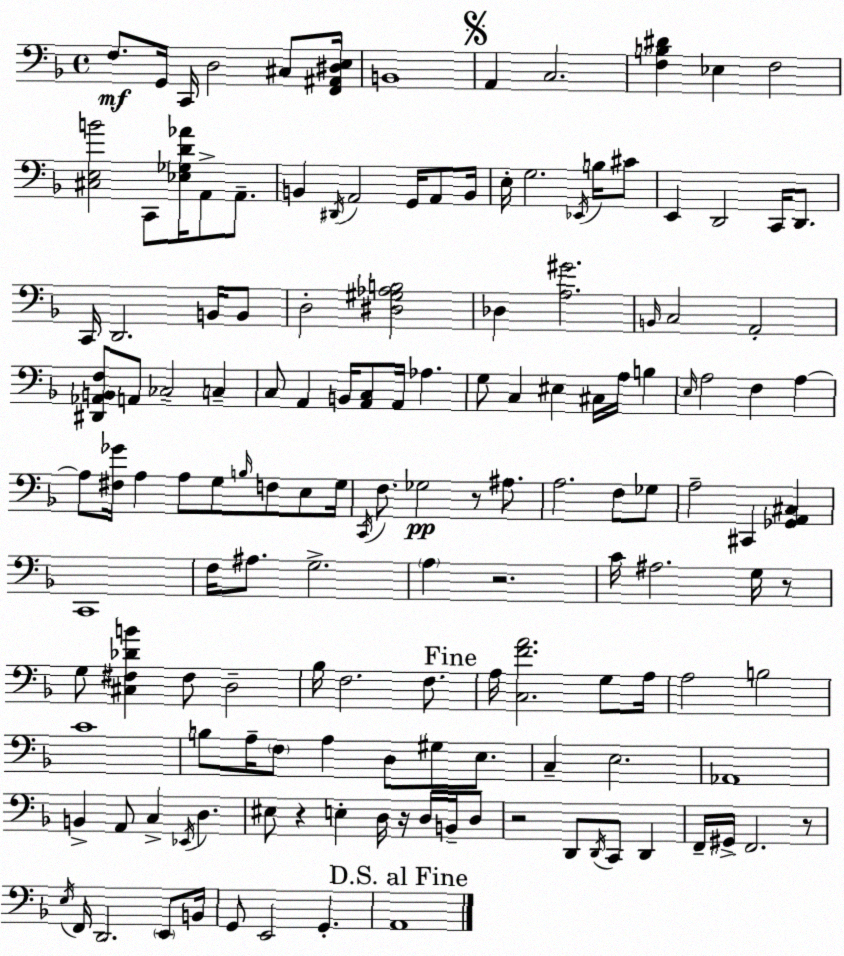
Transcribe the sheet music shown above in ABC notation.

X:1
T:
M:C
L:1/8
K:F clef=bass
!mf!F,3/2 G,,/2 C,,/2 D,4 ^C, [F,,^A,,^D,E,]/2 | =B,,8 !segno!| A,,2 C,6 | [F,=B,^D]2 _E,2 F,4 |
[^C,E,=B]4 =C,, [_E,_G,D_A]/2 !accent!=A,, !tenuto!=A,,3/2 | =B,,2 {/^D,,/2} A,,4 G,,/2 A,, =B,,/2 | .E,/2 G,6 {/_E,,/2} =B,/2 ^C | E,,2 D,,4 C,,/2 D,,3/2 |
C,,/2 D,,6 =B,,/2 =B,, | .D,4 [^D,^G,_A,=B,]4 | _D,2 [A,^G]6 | {=B,,/2} C,4 .A,,4 |
[^D,,_A,,=B,,F,] =A,, !tenuto!_C,4 !tenuto!=C,2 | C, A,,2 =B,,/2 [A,,C,] A,,/2 _A,3 | G, C,2 ^E,2 ^C,/2 A,/2 =B,2 | {E,/2} A,4 F,2 A,2- |
A, [^F,_G]/2 A,2 A, =G, {=B,/2} =F, E, =G,/2 | {/C,,/2} F,3/2 !pp!_G,4 z ^A,3/2 | A,6 F, _G, | !tenuto!A,4 ^C,,2 [_G,,A,,^C,]2 |
C,,8 | F,/2 ^A,3/2 !accent!G,6 | A,2 z6 | C/2 ^A,6 G,/2 z |
G, [^C,^F,_D=B]2 ^F, !tenuto!=D,4 | B,/2 F,6 F,3/2 "^Fine"| A,/2 [C,FA]6 G, A,/2 | A,4 =B,4 |
C8 | =B, !tenuto!A,/2 F, A,2 D, ^G, E,3/2 | !tenuto!C,2 E,6 | _A,,8 |
!accent!=B,,2 A,, !accent!C,2 {/_E,,/2} D,3 | ^E, z2 .=E,2 D,/2 z/2 D,/2 !tenuto!=B,,/2 D, | z4 D,, {/D,,/2} C,, D,,2 | !tenuto!F,,/2 !accent!^G,,/2 F,,6 z |
{/E,/2} F,,/2 D,,6 E,, =B,,/2 | G,, E,,4 .G,,3 | A,,8 "^D.S. al Fine"|]